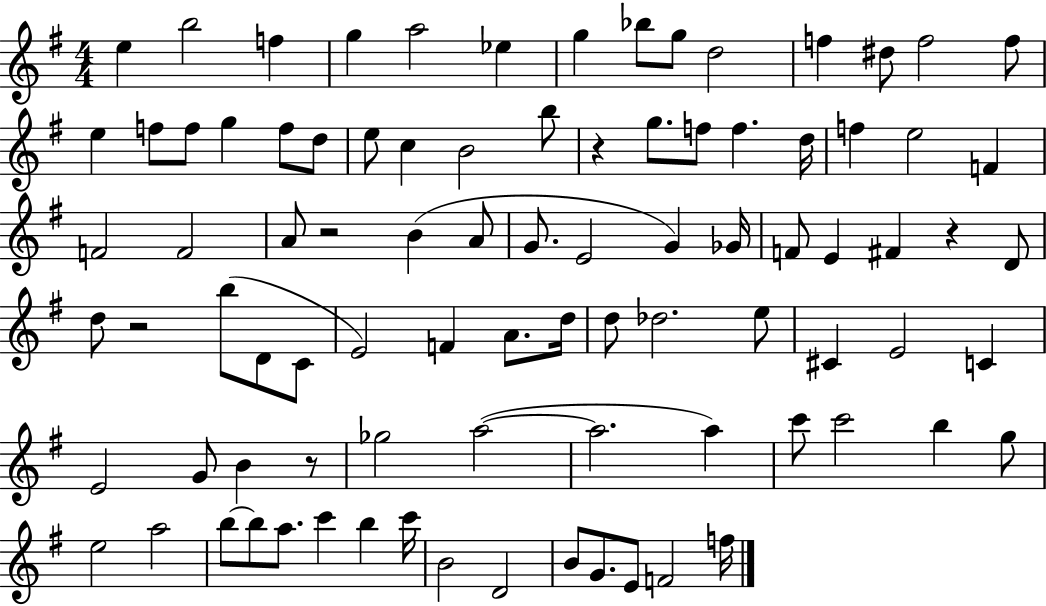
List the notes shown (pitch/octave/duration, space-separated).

E5/q B5/h F5/q G5/q A5/h Eb5/q G5/q Bb5/e G5/e D5/h F5/q D#5/e F5/h F5/e E5/q F5/e F5/e G5/q F5/e D5/e E5/e C5/q B4/h B5/e R/q G5/e. F5/e F5/q. D5/s F5/q E5/h F4/q F4/h F4/h A4/e R/h B4/q A4/e G4/e. E4/h G4/q Gb4/s F4/e E4/q F#4/q R/q D4/e D5/e R/h B5/e D4/e C4/e E4/h F4/q A4/e. D5/s D5/e Db5/h. E5/e C#4/q E4/h C4/q E4/h G4/e B4/q R/e Gb5/h A5/h A5/h. A5/q C6/e C6/h B5/q G5/e E5/h A5/h B5/e B5/e A5/e. C6/q B5/q C6/s B4/h D4/h B4/e G4/e. E4/e F4/h F5/s